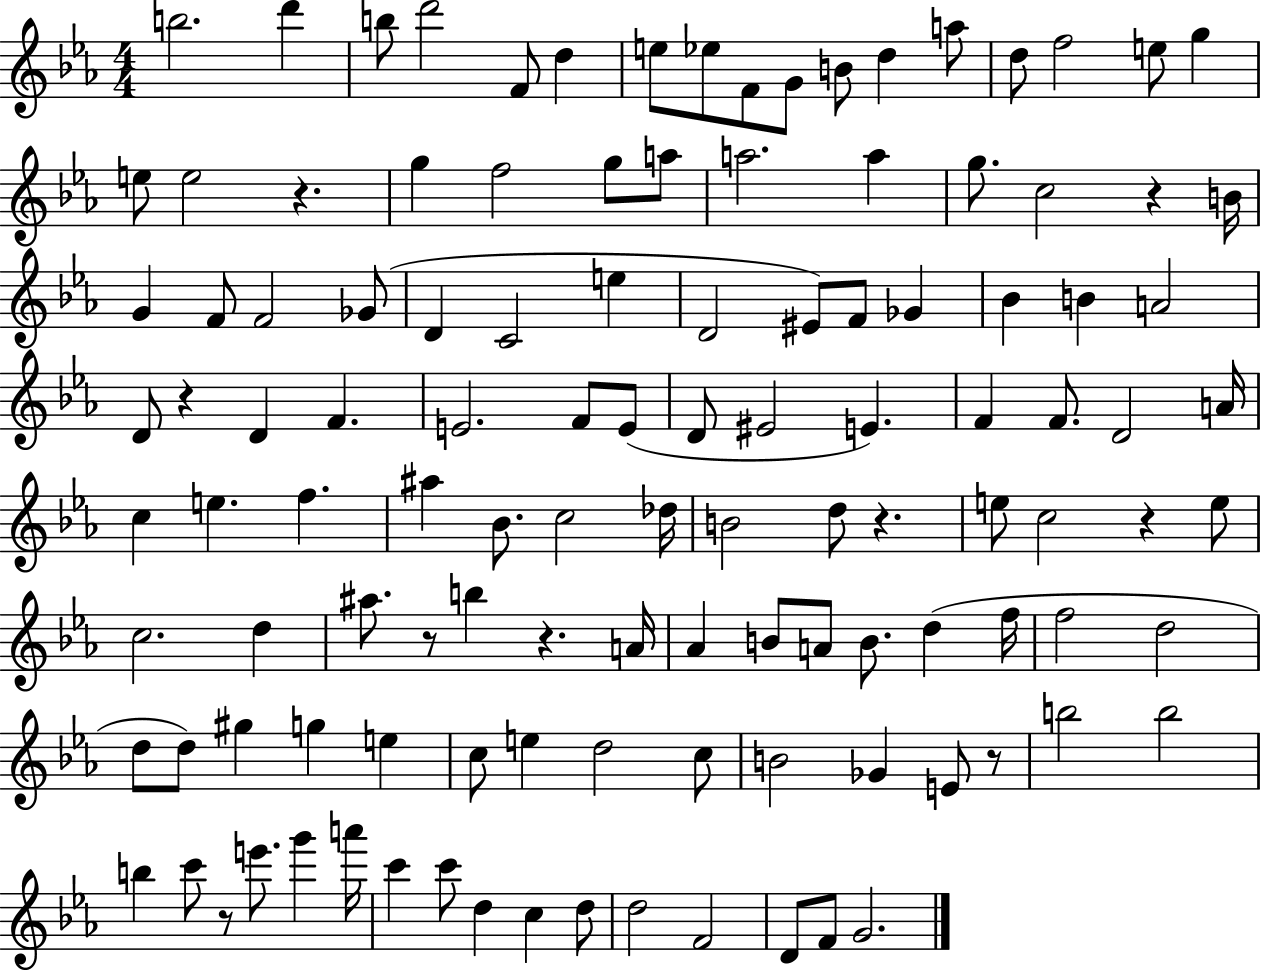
B5/h. D6/q B5/e D6/h F4/e D5/q E5/e Eb5/e F4/e G4/e B4/e D5/q A5/e D5/e F5/h E5/e G5/q E5/e E5/h R/q. G5/q F5/h G5/e A5/e A5/h. A5/q G5/e. C5/h R/q B4/s G4/q F4/e F4/h Gb4/e D4/q C4/h E5/q D4/h E#4/e F4/e Gb4/q Bb4/q B4/q A4/h D4/e R/q D4/q F4/q. E4/h. F4/e E4/e D4/e E#4/h E4/q. F4/q F4/e. D4/h A4/s C5/q E5/q. F5/q. A#5/q Bb4/e. C5/h Db5/s B4/h D5/e R/q. E5/e C5/h R/q E5/e C5/h. D5/q A#5/e. R/e B5/q R/q. A4/s Ab4/q B4/e A4/e B4/e. D5/q F5/s F5/h D5/h D5/e D5/e G#5/q G5/q E5/q C5/e E5/q D5/h C5/e B4/h Gb4/q E4/e R/e B5/h B5/h B5/q C6/e R/e E6/e. G6/q A6/s C6/q C6/e D5/q C5/q D5/e D5/h F4/h D4/e F4/e G4/h.